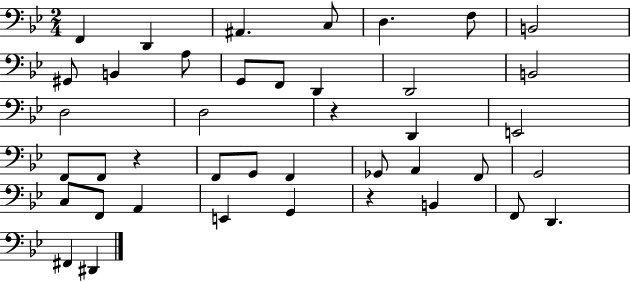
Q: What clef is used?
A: bass